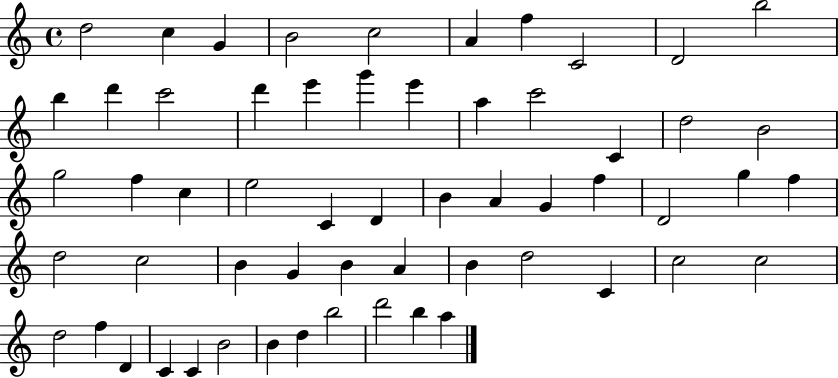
{
  \clef treble
  \time 4/4
  \defaultTimeSignature
  \key c \major
  d''2 c''4 g'4 | b'2 c''2 | a'4 f''4 c'2 | d'2 b''2 | \break b''4 d'''4 c'''2 | d'''4 e'''4 g'''4 e'''4 | a''4 c'''2 c'4 | d''2 b'2 | \break g''2 f''4 c''4 | e''2 c'4 d'4 | b'4 a'4 g'4 f''4 | d'2 g''4 f''4 | \break d''2 c''2 | b'4 g'4 b'4 a'4 | b'4 d''2 c'4 | c''2 c''2 | \break d''2 f''4 d'4 | c'4 c'4 b'2 | b'4 d''4 b''2 | d'''2 b''4 a''4 | \break \bar "|."
}